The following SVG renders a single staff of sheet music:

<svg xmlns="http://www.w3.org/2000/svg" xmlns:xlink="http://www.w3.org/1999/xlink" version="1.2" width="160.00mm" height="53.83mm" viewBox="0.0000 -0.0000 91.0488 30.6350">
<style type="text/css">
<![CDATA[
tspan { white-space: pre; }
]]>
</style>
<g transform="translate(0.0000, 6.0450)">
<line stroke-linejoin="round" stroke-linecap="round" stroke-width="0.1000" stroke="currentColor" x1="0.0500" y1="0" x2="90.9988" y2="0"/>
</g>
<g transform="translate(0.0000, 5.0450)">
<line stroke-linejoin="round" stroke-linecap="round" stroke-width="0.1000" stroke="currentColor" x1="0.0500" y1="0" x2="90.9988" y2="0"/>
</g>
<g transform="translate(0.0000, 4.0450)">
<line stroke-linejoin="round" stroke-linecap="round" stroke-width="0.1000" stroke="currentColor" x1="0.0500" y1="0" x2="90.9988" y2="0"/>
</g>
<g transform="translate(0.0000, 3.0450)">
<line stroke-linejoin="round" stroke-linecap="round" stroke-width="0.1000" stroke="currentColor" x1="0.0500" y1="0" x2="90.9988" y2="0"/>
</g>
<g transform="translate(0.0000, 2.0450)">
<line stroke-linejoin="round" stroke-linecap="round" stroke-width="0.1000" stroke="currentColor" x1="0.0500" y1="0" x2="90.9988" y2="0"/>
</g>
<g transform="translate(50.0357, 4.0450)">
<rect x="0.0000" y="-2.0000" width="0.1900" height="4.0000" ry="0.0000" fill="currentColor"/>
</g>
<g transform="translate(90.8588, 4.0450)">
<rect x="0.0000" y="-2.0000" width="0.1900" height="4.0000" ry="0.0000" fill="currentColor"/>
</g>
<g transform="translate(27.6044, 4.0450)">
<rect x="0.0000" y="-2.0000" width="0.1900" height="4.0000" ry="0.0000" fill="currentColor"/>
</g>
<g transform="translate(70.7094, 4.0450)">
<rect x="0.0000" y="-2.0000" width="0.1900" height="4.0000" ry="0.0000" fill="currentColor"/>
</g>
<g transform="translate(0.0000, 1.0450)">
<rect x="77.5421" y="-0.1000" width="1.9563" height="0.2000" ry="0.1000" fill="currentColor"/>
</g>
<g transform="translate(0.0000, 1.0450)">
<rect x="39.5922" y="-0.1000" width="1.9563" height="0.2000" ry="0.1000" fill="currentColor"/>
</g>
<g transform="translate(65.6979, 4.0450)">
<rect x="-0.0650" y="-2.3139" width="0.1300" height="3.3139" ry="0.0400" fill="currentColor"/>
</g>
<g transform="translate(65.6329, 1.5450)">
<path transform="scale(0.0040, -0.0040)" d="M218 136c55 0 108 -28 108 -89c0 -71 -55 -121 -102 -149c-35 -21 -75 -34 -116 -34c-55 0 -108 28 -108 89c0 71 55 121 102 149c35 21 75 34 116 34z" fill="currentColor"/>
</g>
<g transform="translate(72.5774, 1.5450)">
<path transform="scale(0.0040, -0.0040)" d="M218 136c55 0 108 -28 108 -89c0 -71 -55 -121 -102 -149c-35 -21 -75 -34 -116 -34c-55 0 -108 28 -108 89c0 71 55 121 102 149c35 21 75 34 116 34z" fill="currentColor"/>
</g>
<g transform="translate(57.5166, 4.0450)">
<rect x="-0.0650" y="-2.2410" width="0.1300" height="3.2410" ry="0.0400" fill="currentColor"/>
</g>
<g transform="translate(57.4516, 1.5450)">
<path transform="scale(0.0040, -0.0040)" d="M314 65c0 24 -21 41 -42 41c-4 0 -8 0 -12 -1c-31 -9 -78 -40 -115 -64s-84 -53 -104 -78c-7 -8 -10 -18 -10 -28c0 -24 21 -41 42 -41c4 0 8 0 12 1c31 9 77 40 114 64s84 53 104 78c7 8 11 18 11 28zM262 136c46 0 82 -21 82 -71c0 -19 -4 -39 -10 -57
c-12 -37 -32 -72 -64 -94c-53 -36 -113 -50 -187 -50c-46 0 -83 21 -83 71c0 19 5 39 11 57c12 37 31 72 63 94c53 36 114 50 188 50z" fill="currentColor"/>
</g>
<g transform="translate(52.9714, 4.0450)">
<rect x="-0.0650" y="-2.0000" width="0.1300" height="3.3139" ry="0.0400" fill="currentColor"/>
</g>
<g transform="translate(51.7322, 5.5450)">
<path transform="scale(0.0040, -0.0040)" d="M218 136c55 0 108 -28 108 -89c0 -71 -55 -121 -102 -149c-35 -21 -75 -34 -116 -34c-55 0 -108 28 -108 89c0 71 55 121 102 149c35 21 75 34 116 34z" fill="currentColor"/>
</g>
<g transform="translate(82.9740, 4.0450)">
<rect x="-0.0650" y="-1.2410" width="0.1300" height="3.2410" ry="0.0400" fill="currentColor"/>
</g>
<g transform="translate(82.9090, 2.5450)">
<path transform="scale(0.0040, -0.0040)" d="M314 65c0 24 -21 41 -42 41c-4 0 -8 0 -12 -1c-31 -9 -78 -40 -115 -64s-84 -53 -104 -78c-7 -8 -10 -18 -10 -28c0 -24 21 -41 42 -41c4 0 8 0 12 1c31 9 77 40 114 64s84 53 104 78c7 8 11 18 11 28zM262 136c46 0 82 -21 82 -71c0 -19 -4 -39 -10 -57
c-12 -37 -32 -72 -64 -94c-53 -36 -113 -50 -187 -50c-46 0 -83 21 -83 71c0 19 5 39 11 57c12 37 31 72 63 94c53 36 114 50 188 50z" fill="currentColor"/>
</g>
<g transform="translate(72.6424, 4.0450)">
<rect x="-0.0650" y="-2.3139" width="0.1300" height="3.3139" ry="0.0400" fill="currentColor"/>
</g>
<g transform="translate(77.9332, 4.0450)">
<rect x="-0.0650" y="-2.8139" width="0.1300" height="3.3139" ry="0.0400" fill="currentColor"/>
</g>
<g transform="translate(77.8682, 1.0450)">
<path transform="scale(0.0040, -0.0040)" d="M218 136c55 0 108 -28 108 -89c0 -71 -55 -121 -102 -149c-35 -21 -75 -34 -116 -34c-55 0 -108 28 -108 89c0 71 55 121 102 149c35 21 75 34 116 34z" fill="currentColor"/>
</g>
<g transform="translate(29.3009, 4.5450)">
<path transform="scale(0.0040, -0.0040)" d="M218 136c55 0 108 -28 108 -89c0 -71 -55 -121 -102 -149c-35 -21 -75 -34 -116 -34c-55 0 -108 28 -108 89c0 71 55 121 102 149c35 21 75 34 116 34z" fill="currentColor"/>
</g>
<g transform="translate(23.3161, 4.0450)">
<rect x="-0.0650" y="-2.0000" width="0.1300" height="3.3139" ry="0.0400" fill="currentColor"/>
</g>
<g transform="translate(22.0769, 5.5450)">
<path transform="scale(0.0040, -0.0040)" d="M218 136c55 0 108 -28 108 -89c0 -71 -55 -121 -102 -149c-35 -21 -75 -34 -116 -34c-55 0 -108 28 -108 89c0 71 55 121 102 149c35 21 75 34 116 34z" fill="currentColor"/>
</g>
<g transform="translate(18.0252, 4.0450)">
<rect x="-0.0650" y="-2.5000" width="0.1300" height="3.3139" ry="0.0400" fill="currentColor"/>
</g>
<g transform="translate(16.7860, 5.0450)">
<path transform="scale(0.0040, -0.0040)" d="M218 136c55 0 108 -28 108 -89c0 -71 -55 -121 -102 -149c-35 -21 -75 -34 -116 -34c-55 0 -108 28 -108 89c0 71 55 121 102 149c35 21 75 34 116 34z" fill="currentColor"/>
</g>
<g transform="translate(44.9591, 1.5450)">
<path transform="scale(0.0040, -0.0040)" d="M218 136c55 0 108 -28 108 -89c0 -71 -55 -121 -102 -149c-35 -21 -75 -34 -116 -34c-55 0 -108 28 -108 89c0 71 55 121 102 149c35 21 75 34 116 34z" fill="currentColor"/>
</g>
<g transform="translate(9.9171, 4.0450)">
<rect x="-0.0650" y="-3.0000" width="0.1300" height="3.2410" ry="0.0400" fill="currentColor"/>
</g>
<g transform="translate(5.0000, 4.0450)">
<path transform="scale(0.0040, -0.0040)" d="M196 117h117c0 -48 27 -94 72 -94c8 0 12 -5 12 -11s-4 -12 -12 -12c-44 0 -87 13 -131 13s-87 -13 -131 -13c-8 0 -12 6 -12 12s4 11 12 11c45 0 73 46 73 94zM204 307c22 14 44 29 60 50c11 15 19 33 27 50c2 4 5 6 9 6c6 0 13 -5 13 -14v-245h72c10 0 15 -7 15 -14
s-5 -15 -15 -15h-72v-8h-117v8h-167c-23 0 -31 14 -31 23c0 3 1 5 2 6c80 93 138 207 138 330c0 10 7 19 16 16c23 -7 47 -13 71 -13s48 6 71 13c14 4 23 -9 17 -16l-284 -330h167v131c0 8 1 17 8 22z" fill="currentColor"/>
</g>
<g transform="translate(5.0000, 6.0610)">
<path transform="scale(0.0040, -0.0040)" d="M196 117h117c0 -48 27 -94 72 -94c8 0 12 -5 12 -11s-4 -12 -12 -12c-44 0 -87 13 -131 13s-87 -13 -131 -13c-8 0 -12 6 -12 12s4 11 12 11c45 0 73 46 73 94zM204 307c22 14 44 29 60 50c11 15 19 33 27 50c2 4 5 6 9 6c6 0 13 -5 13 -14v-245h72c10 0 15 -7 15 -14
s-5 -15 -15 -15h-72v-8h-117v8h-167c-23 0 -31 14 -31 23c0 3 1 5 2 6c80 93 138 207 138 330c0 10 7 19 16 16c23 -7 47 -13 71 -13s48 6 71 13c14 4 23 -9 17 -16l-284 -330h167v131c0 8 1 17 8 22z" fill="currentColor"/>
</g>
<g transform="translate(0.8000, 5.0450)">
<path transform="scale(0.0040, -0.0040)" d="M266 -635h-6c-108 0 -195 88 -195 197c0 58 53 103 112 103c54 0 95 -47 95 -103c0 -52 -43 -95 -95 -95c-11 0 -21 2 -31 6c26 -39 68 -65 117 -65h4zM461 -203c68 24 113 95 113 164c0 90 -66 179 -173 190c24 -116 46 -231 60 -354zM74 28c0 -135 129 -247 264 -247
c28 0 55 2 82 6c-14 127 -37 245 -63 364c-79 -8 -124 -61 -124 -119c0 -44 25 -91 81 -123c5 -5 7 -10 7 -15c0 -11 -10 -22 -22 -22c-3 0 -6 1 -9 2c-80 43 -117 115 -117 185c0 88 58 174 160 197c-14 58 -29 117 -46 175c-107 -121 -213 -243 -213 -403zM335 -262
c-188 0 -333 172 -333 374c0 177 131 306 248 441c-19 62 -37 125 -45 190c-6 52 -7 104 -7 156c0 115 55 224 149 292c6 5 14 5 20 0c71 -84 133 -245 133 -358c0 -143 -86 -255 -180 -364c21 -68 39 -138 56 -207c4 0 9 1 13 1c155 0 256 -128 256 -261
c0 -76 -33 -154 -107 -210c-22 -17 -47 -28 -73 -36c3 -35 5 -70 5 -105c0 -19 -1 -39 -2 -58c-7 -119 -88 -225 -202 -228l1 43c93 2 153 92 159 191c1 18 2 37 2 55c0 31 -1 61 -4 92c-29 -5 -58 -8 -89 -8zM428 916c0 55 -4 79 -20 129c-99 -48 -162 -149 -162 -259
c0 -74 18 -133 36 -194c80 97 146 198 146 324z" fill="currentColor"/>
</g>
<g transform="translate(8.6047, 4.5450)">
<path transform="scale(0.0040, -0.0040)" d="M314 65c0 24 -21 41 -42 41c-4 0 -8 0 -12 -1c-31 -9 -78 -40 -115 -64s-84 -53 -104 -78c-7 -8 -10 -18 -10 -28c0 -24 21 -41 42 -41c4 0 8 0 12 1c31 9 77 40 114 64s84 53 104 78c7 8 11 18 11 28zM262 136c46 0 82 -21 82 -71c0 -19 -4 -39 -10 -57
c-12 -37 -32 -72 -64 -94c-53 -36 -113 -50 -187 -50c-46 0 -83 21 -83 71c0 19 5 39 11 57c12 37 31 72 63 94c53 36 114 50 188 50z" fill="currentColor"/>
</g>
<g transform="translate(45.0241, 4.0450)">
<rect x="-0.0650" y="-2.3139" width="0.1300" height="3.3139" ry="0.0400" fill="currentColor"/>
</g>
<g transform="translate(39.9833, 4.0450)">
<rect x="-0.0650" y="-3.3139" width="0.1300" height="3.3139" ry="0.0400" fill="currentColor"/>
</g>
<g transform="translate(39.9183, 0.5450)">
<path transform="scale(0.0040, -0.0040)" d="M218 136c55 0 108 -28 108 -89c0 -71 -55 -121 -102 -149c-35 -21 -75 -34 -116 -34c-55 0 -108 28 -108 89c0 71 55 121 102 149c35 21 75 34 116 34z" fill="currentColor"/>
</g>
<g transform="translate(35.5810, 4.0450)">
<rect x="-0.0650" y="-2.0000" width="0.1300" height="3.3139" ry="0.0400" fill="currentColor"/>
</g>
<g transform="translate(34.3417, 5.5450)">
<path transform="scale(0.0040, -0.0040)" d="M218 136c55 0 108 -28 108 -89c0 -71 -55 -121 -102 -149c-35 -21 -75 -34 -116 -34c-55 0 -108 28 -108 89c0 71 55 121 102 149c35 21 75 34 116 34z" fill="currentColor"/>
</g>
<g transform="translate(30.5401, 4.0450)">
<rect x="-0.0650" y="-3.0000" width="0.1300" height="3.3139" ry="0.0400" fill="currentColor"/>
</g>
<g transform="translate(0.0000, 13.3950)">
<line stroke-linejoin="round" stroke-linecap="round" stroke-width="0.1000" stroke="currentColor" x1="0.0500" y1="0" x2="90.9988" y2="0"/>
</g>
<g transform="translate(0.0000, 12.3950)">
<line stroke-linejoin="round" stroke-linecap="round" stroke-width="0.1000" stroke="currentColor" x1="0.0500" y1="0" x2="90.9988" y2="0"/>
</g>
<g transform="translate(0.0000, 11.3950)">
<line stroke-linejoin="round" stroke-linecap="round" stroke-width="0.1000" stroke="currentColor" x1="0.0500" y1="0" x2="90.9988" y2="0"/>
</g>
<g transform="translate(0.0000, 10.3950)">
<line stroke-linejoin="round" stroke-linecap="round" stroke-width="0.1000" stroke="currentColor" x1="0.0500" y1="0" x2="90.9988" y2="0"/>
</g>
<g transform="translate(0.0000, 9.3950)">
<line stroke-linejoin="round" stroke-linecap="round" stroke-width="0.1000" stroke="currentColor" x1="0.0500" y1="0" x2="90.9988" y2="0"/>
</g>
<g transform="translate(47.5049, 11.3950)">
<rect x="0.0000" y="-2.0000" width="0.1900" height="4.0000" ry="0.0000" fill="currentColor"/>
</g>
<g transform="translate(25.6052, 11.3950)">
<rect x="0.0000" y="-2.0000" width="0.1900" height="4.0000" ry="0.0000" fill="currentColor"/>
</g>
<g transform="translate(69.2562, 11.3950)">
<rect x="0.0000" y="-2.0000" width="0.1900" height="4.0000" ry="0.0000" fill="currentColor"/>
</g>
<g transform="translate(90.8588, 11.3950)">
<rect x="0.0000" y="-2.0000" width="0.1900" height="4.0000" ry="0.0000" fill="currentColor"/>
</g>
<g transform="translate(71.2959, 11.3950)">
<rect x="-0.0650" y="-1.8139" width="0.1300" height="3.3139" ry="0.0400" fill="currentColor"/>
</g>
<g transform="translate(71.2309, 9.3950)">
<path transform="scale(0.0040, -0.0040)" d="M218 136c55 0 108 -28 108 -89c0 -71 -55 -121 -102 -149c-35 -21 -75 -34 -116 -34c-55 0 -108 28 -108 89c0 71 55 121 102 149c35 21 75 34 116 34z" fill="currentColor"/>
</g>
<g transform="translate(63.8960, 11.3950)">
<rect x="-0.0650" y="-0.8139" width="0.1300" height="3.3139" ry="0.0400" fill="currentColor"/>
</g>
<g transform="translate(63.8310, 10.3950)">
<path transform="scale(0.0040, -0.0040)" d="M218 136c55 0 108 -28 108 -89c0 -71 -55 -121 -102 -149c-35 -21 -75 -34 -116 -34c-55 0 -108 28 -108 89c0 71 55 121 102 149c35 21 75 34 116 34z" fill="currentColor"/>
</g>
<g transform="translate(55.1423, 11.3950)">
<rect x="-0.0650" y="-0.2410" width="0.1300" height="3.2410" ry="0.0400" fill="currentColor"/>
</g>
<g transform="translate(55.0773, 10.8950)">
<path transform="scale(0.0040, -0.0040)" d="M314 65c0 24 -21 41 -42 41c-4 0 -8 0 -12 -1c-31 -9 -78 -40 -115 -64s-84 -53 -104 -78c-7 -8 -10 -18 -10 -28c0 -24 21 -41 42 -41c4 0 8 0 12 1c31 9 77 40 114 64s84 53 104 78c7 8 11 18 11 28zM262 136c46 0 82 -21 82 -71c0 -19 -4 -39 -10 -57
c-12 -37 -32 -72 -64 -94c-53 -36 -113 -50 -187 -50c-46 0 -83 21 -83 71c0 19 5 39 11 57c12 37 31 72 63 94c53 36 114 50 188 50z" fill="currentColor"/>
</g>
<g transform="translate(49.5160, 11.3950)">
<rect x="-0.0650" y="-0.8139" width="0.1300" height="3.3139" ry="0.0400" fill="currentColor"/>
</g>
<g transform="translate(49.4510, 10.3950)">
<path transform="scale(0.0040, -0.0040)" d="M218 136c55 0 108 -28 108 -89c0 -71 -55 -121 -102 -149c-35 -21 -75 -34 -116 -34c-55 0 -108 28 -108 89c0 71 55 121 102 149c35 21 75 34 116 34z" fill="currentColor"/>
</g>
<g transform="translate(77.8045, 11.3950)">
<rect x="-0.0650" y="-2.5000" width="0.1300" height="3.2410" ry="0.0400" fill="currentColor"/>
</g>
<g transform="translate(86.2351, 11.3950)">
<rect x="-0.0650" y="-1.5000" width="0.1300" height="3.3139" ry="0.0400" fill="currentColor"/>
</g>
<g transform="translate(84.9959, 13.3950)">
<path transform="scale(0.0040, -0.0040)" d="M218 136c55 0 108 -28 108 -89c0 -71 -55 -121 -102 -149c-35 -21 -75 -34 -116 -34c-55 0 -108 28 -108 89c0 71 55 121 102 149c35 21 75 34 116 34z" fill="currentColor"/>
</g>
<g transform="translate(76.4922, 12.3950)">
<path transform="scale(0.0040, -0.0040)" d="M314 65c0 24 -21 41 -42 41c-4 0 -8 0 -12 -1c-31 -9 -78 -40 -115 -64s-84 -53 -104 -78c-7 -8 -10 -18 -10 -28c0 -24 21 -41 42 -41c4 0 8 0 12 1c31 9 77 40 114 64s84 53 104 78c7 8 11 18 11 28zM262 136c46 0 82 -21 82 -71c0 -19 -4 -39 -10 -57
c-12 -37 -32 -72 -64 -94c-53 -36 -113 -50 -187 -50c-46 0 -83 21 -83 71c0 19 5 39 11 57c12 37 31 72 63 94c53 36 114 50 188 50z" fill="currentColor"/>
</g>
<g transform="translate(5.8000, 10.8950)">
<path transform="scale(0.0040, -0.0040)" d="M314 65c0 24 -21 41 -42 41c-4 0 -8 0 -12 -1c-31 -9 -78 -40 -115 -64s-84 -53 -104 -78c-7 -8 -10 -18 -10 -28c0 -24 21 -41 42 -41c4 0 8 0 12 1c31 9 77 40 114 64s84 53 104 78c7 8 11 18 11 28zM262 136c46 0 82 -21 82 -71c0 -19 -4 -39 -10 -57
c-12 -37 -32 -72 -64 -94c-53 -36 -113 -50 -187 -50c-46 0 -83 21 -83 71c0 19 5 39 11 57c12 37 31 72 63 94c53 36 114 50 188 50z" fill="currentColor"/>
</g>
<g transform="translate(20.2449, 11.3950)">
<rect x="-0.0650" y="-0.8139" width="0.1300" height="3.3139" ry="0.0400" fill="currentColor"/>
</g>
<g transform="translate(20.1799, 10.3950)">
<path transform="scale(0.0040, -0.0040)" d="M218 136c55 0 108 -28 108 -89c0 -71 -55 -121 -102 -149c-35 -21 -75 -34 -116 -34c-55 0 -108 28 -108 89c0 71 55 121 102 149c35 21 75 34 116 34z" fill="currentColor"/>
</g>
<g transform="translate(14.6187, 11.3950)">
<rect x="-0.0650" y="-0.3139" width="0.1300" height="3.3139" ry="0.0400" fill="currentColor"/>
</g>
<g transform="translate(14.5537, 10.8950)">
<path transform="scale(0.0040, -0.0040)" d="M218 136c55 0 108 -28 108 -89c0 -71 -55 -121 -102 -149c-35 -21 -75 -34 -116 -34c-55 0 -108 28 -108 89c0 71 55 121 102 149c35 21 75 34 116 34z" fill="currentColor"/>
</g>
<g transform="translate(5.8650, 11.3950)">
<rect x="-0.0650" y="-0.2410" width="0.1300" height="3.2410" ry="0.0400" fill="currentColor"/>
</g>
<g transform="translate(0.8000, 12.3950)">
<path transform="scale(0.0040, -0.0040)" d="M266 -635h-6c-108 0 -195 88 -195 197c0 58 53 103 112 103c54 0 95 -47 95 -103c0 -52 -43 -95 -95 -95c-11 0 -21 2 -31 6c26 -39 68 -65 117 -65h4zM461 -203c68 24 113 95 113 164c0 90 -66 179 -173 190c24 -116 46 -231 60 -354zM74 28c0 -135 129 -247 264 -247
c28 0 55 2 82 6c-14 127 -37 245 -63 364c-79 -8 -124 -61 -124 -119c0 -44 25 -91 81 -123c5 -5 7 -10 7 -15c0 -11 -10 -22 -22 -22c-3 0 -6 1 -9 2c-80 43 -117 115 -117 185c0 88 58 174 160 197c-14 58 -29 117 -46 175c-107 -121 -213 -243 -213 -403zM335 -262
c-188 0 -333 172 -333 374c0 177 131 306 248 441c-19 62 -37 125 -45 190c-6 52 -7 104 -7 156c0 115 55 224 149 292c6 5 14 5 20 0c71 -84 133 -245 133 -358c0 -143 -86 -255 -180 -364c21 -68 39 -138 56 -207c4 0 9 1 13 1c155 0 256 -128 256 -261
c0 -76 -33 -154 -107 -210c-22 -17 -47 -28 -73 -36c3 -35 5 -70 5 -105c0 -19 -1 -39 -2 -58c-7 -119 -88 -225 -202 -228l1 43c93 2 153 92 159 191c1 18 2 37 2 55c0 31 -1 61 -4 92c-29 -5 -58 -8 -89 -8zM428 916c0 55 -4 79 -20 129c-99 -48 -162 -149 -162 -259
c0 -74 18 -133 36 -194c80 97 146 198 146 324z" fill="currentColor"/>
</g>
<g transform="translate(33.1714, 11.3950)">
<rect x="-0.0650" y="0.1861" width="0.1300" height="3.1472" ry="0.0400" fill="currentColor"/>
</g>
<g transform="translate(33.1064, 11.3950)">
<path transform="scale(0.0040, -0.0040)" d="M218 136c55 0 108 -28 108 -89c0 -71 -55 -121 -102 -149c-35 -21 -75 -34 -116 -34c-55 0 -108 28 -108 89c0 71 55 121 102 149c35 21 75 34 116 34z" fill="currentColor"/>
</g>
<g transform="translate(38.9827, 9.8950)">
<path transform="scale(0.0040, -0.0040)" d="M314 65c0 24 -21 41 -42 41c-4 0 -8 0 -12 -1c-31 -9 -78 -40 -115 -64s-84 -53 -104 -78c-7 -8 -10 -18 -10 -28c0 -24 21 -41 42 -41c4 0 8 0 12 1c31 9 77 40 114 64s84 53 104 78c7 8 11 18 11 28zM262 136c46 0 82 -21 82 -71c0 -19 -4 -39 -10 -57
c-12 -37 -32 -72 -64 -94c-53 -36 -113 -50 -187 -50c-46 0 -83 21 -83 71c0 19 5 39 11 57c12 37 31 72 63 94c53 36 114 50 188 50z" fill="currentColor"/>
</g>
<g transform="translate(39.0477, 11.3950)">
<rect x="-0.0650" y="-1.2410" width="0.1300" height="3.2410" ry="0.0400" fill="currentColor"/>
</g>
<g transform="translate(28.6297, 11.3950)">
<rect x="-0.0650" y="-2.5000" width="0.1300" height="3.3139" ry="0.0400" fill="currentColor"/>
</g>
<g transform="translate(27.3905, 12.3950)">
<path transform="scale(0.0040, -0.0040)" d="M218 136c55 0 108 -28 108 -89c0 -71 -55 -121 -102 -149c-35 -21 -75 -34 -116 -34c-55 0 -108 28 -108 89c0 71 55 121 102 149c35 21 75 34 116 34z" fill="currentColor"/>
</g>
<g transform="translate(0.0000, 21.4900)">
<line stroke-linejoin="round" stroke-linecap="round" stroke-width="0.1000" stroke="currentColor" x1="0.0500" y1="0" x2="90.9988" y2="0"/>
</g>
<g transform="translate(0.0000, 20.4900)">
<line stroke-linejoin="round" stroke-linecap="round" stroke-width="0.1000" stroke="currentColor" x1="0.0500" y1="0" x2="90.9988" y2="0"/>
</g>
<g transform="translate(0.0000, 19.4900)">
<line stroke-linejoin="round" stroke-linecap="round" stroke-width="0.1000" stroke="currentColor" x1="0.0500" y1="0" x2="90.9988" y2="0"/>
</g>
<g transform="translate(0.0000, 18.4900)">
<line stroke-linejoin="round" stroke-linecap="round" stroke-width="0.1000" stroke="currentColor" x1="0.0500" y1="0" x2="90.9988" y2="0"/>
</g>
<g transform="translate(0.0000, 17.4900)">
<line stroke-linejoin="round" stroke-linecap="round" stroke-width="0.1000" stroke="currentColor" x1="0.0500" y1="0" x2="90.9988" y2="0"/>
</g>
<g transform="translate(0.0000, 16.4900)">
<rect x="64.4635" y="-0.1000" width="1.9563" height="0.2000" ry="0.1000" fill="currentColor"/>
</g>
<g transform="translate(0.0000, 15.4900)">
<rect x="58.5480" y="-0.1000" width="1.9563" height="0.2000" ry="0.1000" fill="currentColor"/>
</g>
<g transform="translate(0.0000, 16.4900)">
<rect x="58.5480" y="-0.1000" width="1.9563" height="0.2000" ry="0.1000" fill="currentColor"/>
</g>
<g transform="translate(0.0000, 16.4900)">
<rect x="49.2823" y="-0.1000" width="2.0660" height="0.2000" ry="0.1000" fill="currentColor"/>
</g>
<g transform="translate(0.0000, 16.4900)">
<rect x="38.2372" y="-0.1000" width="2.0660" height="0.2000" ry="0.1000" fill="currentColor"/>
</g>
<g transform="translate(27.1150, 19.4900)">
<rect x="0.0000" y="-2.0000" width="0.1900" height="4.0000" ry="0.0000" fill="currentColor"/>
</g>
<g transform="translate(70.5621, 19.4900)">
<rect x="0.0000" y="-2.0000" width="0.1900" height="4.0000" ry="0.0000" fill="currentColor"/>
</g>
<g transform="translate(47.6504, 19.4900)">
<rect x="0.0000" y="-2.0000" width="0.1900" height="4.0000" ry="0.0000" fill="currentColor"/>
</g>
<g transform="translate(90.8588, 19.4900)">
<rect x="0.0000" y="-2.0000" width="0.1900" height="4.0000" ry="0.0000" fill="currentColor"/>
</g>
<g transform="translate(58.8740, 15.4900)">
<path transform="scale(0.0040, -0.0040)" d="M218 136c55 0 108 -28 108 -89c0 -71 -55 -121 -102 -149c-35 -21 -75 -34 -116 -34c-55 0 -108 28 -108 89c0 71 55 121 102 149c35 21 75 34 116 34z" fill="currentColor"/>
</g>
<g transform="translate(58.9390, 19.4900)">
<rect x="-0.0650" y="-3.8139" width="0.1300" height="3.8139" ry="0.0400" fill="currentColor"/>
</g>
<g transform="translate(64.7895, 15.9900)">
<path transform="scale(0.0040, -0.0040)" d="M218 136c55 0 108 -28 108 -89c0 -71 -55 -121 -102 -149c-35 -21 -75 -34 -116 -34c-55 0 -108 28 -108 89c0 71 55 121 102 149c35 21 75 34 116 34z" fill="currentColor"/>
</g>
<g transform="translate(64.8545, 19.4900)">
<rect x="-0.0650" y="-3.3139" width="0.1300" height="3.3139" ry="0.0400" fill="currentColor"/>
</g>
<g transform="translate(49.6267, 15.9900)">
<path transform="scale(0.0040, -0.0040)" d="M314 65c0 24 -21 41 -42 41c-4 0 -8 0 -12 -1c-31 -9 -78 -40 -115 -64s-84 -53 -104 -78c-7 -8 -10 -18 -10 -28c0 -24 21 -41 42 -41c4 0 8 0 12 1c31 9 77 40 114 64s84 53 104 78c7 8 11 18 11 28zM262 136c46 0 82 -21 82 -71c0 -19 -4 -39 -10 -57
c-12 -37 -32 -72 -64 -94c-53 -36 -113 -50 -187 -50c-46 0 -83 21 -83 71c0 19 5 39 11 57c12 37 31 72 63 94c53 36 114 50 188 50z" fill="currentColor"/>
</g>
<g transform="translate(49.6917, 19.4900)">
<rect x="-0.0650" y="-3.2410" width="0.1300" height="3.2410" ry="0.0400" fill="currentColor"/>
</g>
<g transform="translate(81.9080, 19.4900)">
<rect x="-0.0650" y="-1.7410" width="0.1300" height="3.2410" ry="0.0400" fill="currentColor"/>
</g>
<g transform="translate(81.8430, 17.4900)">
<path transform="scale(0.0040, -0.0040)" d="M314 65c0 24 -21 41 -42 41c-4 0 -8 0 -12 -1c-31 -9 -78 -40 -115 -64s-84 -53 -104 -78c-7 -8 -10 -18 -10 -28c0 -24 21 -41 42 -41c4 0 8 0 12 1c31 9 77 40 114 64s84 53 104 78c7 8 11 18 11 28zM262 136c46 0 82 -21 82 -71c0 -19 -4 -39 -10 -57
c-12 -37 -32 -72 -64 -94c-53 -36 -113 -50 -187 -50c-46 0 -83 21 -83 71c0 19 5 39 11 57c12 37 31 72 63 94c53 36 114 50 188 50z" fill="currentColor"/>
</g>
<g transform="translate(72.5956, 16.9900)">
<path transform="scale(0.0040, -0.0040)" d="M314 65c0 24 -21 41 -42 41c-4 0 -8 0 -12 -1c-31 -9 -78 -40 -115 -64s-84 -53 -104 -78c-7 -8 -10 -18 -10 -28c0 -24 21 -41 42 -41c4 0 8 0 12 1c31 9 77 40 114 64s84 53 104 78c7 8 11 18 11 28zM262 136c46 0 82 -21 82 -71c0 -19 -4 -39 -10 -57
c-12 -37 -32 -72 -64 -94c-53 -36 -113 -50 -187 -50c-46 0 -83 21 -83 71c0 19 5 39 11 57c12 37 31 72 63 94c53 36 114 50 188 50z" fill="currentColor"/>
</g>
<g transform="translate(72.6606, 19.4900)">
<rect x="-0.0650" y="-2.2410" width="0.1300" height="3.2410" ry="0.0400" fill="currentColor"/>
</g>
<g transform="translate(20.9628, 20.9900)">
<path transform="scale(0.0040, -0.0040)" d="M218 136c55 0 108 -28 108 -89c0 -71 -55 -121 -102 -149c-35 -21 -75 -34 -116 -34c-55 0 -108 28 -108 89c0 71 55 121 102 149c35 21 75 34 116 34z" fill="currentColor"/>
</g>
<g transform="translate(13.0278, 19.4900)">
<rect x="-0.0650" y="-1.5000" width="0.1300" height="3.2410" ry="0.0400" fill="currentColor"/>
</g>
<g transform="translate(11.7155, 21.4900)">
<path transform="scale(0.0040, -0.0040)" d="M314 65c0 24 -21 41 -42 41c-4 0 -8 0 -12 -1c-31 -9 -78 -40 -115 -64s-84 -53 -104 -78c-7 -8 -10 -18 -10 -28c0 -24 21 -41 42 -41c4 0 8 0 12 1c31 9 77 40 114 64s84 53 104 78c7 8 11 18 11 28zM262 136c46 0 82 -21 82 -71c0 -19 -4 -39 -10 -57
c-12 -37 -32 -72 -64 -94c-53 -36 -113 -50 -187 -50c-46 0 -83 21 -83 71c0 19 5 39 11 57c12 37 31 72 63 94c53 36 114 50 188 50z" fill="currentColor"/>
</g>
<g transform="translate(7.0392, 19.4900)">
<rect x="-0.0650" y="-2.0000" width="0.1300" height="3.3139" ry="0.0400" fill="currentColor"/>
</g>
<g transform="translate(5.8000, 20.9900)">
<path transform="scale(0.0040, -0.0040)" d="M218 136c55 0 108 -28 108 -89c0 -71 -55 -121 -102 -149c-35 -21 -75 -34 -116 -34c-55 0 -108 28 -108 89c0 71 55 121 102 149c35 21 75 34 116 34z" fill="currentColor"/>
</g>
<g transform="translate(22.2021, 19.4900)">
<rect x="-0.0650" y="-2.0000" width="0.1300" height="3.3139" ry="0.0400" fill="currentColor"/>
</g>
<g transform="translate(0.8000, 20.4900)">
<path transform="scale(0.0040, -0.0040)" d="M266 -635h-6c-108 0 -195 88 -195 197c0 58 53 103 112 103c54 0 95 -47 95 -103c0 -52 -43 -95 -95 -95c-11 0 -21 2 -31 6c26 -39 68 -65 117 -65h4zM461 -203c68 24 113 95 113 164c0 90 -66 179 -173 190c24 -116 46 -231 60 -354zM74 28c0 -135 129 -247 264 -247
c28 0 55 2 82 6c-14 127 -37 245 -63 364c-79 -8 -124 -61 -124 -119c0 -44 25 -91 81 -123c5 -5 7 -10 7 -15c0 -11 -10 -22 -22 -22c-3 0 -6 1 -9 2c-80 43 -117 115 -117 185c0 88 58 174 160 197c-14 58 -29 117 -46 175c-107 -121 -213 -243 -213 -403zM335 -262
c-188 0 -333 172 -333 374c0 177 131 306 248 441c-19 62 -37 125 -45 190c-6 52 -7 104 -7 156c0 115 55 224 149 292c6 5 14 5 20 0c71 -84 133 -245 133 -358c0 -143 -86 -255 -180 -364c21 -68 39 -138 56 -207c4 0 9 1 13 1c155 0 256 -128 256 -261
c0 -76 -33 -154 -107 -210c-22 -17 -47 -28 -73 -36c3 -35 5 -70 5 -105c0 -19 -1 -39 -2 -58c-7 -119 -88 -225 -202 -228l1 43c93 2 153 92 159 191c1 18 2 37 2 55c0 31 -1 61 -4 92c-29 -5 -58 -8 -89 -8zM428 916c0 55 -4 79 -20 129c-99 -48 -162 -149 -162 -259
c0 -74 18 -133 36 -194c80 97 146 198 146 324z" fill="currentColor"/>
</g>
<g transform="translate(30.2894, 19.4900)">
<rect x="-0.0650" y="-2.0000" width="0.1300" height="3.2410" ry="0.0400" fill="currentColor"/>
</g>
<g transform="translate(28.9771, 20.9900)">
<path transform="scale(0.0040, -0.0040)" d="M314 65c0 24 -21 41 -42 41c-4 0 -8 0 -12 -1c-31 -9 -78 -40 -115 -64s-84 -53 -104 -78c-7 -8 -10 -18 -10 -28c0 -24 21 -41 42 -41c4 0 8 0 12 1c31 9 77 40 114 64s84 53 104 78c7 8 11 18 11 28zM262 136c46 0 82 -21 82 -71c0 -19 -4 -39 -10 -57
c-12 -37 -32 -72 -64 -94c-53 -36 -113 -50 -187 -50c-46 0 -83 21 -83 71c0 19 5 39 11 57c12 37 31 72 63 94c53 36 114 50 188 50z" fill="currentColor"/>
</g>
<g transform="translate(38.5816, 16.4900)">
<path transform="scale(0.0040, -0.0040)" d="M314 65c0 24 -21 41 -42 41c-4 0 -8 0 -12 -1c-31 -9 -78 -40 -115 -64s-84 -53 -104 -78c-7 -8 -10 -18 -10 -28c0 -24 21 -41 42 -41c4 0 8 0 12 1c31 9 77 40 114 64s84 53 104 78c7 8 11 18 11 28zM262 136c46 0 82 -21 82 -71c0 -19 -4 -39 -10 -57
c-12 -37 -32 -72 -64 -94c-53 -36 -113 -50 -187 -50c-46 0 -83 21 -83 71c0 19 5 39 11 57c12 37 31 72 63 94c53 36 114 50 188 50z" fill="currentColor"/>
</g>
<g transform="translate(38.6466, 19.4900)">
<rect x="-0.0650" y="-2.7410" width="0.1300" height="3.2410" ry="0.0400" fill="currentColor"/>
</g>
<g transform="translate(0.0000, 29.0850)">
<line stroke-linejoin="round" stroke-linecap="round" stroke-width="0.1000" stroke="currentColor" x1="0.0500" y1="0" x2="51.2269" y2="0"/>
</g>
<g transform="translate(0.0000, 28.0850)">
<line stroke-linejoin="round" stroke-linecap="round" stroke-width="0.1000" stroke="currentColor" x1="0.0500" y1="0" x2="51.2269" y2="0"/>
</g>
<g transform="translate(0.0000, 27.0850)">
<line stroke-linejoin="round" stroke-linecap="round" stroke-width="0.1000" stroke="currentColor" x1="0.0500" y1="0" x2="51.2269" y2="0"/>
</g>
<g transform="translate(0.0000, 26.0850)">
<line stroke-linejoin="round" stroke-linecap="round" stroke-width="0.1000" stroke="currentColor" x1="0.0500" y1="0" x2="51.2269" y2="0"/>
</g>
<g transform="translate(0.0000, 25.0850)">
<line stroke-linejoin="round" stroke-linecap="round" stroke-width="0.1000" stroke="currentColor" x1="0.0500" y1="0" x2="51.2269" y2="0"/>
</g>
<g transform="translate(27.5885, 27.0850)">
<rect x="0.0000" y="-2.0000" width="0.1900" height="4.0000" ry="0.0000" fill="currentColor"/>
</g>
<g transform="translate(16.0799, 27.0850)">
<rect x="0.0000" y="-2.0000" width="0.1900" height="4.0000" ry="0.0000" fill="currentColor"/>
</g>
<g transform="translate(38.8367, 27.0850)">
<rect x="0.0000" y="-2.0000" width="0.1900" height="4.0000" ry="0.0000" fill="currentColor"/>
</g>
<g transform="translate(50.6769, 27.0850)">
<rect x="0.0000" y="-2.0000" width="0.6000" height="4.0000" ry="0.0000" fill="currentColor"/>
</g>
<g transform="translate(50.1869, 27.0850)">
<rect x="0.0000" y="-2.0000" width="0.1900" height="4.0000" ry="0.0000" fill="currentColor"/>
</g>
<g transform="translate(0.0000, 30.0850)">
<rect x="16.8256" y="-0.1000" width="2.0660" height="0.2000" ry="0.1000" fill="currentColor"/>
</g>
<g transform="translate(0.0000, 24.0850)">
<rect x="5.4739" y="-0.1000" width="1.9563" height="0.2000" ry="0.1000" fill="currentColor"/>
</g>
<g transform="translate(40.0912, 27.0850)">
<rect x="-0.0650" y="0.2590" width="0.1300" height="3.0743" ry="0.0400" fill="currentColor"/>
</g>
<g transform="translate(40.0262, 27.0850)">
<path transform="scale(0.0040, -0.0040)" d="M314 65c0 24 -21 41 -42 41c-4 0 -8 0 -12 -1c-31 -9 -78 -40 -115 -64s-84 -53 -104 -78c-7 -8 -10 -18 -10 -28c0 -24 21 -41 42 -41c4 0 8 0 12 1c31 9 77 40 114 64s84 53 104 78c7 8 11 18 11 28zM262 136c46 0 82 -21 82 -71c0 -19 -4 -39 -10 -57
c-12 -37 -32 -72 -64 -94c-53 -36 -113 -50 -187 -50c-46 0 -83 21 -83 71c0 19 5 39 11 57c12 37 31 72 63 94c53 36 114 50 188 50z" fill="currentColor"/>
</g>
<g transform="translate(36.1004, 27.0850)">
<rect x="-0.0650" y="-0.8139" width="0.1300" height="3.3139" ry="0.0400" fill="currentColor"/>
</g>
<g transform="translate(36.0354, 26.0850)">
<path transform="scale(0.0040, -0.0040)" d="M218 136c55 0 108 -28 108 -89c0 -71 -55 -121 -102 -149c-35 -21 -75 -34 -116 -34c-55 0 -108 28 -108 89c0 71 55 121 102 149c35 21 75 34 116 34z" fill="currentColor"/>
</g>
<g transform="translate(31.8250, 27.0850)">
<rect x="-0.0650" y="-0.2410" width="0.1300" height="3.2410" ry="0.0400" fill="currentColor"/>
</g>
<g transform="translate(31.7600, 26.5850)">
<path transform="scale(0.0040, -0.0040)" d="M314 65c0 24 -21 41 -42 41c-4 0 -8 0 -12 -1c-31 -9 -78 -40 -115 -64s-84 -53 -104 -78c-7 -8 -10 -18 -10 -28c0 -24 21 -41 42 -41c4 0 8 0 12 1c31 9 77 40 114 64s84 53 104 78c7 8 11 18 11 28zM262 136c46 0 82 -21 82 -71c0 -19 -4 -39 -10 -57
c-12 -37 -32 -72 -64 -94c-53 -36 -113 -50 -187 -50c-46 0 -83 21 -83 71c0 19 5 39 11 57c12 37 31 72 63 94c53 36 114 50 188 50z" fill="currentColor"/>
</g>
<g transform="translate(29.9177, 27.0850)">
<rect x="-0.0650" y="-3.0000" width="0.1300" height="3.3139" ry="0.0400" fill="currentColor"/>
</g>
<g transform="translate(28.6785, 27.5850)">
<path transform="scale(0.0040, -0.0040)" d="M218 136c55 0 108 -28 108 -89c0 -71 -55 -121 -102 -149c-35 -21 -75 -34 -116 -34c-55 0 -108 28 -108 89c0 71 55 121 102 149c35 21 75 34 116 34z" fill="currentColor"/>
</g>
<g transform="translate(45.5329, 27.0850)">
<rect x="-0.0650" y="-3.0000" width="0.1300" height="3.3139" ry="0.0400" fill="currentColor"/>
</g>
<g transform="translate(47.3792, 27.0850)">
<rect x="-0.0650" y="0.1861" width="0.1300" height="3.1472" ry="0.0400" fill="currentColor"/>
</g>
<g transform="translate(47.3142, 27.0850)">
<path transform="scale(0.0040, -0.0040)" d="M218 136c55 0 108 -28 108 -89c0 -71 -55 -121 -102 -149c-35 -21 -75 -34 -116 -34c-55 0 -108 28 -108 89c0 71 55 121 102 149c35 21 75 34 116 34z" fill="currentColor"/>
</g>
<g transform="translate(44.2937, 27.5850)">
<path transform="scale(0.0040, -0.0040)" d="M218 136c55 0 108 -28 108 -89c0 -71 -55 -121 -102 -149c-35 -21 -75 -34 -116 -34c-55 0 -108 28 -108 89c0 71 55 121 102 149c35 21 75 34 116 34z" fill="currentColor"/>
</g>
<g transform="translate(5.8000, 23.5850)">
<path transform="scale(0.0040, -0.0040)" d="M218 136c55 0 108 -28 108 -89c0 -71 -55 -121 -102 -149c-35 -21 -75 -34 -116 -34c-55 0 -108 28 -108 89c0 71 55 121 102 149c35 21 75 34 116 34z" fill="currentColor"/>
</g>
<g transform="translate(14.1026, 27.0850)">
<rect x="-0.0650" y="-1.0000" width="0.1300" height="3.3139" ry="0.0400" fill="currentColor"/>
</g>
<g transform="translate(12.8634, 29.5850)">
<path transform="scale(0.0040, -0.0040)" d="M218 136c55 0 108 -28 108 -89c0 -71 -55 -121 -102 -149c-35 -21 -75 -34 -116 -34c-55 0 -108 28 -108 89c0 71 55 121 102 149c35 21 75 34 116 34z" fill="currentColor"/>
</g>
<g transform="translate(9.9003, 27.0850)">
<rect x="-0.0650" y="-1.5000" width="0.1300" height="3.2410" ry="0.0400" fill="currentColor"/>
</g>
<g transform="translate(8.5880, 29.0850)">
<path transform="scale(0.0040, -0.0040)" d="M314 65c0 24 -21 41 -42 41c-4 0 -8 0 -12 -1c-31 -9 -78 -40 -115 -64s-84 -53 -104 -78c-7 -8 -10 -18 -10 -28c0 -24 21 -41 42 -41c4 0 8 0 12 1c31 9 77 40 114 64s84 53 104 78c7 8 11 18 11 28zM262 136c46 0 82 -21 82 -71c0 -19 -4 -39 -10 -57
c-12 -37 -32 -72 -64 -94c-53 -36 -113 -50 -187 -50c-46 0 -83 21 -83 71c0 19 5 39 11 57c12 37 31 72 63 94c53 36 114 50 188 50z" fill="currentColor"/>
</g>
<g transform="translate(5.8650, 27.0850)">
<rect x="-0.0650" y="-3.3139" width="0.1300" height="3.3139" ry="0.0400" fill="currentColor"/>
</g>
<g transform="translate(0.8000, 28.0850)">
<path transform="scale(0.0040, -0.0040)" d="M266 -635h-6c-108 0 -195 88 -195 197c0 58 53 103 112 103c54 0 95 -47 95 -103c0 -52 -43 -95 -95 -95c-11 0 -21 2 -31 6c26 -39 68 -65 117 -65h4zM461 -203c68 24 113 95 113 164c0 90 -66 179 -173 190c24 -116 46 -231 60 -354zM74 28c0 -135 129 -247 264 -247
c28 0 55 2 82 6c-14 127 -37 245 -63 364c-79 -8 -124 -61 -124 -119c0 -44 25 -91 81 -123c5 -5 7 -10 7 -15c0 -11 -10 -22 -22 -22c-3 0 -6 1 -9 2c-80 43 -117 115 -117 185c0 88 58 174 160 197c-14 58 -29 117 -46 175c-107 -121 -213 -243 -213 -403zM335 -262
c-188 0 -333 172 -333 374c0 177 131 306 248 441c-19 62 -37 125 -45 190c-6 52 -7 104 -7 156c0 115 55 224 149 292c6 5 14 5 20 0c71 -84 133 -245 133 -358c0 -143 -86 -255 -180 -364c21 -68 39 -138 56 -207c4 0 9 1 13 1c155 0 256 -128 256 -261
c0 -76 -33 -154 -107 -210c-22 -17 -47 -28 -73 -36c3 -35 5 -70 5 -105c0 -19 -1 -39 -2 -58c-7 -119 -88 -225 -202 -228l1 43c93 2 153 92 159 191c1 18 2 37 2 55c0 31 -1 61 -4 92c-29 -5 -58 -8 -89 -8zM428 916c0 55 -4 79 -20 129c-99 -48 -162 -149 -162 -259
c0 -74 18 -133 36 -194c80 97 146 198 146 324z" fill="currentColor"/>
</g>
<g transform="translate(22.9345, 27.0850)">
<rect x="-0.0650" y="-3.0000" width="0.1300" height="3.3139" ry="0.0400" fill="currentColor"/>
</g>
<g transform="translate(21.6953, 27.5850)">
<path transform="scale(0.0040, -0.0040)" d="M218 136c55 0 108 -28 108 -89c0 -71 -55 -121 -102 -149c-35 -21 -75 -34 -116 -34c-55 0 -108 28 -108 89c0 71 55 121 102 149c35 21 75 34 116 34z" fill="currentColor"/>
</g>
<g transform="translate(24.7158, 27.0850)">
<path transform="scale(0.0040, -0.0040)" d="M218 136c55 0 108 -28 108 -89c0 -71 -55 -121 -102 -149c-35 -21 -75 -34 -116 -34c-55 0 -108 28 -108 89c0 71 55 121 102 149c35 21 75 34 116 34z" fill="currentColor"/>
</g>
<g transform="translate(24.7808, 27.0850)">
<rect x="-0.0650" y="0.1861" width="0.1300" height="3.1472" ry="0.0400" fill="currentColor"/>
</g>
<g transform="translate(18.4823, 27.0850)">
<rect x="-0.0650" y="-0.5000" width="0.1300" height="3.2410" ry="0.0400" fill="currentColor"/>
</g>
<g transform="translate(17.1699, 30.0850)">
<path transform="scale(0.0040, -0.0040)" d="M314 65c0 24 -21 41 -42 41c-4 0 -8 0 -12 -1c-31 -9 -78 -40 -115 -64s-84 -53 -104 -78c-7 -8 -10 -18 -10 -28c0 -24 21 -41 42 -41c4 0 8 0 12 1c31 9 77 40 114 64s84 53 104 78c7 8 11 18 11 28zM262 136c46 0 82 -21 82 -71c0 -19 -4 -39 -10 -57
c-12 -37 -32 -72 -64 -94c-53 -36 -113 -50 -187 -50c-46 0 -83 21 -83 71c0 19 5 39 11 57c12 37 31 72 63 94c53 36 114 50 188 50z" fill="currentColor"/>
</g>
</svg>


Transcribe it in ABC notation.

X:1
T:
M:4/4
L:1/8
K:C
A4 G2 F2 | A2 F2 b2 g2 | F2 g4 g2 | g2 a2 e4 |
c4 c2 d2 | G2 B2 e4 | d2 c4 d2 | f2 G4 E2 |
F2 E4 F2 | F4 a4 | b4 c'2 b2 | g4 f4 |
b2 E4 D2 | C4 A2 B2 | A2 c4 d2 | B4 A2 B2 |]